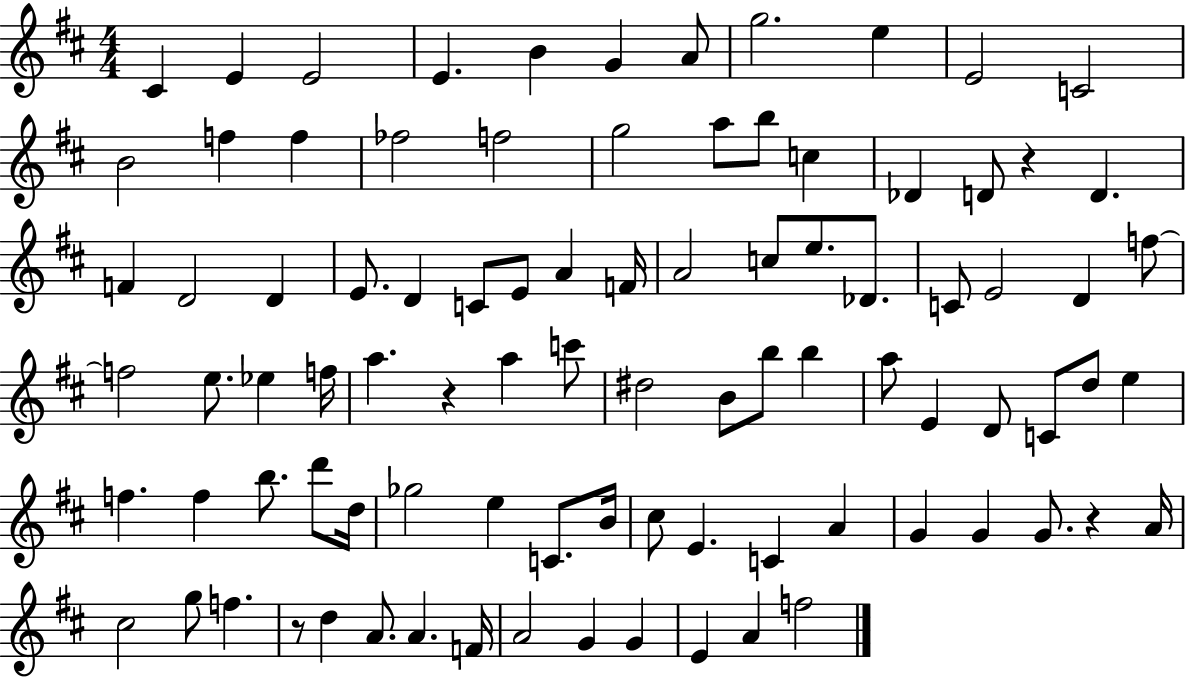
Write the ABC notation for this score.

X:1
T:
M:4/4
L:1/8
K:D
C2 E2 E4 | E3 B2 G2 A | g6 e2 | E4 =C4 |
B4 =f2 =f2 | _f4 =f4 | g4 a b =c2 | _D2 =D z2 =D3 |
=F2 D4 D2 | E3/2 D2 =C E A2 =F/2 | A4 =c e3/2 _D3/2 | =C E4 D2 =f- |
=f4 e3/2 _e2 =f/2 | a3 z2 a2 =c' | ^d4 B b b2 | a E2 D =C d e2 |
=f3 =f2 b3/2 d' d/2 | _g4 e2 =C3/2 B/2 | c E3 =C2 A2 | G2 G2 G3/2 z2 A/2 |
c4 g =f3 | z d2 A3/2 A3 =F/2 | A4 G2 G2 | E2 A2 =f4 |]